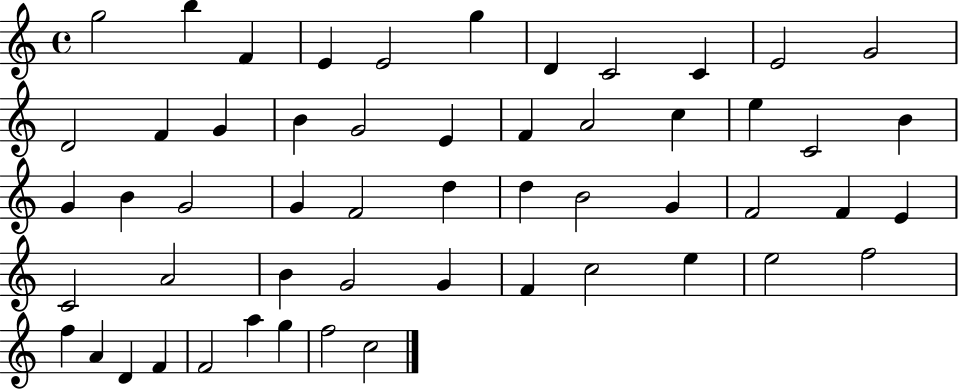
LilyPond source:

{
  \clef treble
  \time 4/4
  \defaultTimeSignature
  \key c \major
  g''2 b''4 f'4 | e'4 e'2 g''4 | d'4 c'2 c'4 | e'2 g'2 | \break d'2 f'4 g'4 | b'4 g'2 e'4 | f'4 a'2 c''4 | e''4 c'2 b'4 | \break g'4 b'4 g'2 | g'4 f'2 d''4 | d''4 b'2 g'4 | f'2 f'4 e'4 | \break c'2 a'2 | b'4 g'2 g'4 | f'4 c''2 e''4 | e''2 f''2 | \break f''4 a'4 d'4 f'4 | f'2 a''4 g''4 | f''2 c''2 | \bar "|."
}